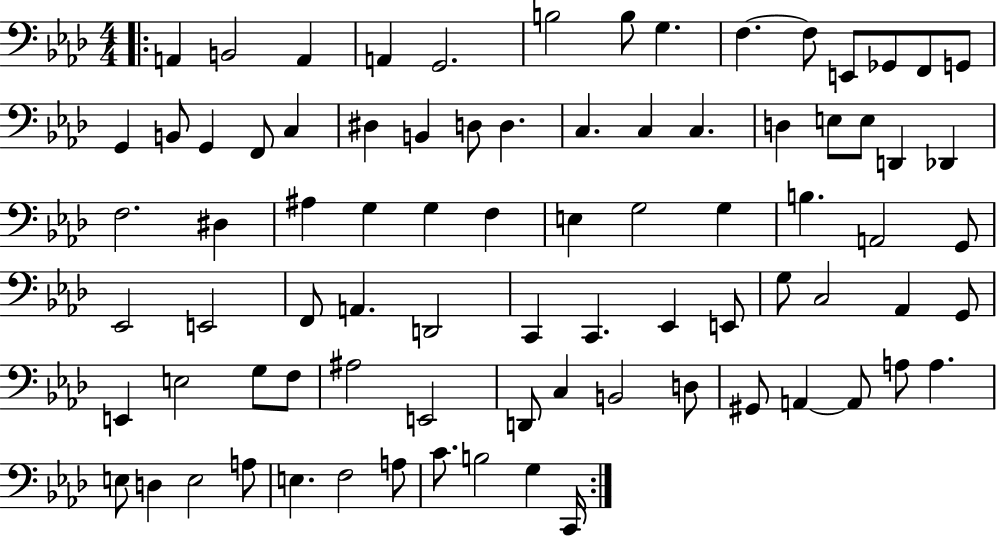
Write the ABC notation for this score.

X:1
T:
M:4/4
L:1/8
K:Ab clef=bass
|: =A,,2 =B,,4 =A,,2 | =A,,2 G,,6 | =B,4 =B, G,3 | F,3- F, =E,, _G,, F,, =G,, |
G,,2 =B,, G,,2 F,, C,2 | ^D,2 =B,,2 =D, =D,3 | C,3 C,2 C,3 | =D,2 =E, =E, =D,,2 _D,,2 |
F,6 ^D,2 | ^A,2 G,2 G,2 F,2 | =E,2 G,4 G,2 | =B,3 =A,,4 G,, |
E,,4 =E,,4 | F,, =A,,3 =D,,4 | C,,2 C,,3 E,,2 =E,, | G, C,4 A,,2 G,, |
=E,,2 =E,4 G, F, | ^A,4 =E,,4 | =D,, C,2 =B,,4 =D, | ^G,, =A,,2- =A,, =A, =A,3 |
=E, =D,2 =E,4 =A, | =E,3 F,4 =A, | C3/2 =B,4 G,2 C,,/2 :|